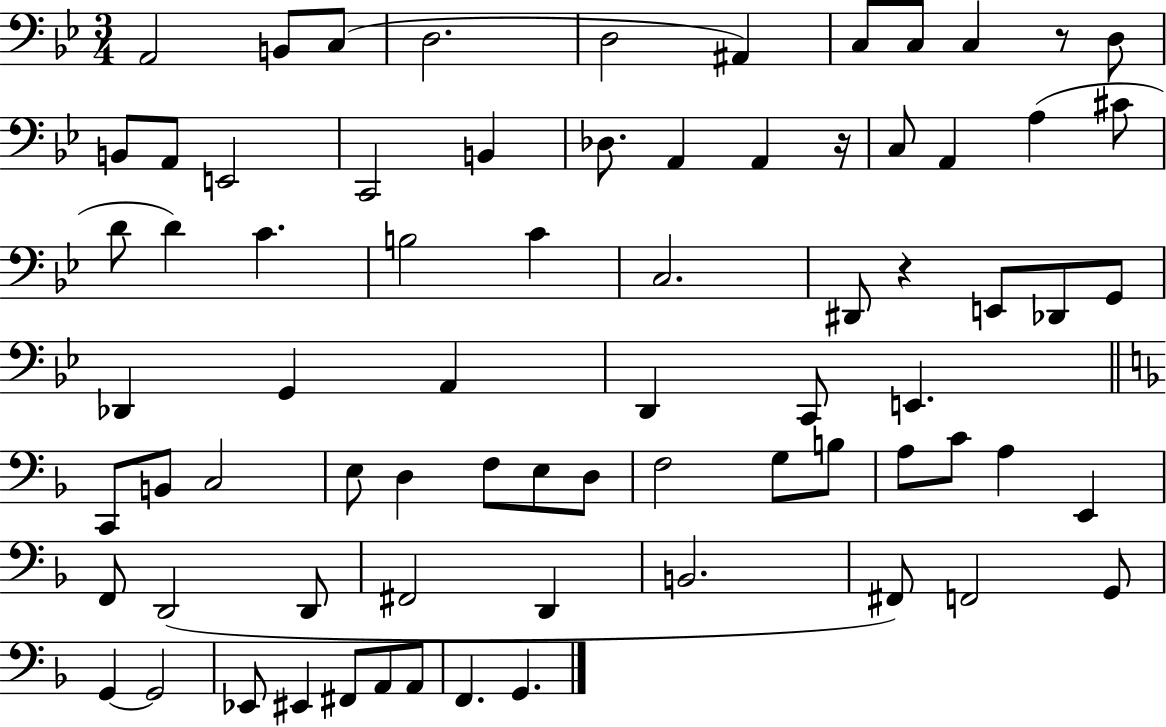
X:1
T:
M:3/4
L:1/8
K:Bb clef=bass
A,,4 =B,, (C, | D,6 | D,4 ^A,,2) | C, C, C,2 z D, |
=B,, A,, =E,,4 | C,,4 =B,,2 | _D,3/2 A,,2 A,,2 z/2 | C, A,,2 (A,2 ^C |
D D2) C3 | =B,4 C2 | C,6 | ^D,, z2 =E,, _D,, G,, |
_D,,2 G,,2 A,,2 | D,,2 C,, =E,,3 ||
K:F clef=bass
C,, =B,, C,4 | E, D,2 F, E, D, | F,4 G, =B, | A, C A,2 E,,2 |
F,, (D,,4 D,, | ^F,,4 D,,2 | =B,,6 | ^F,,) =F,,4 G,, |
G,,2- G,,4 | _E,, ^E,,2 ^F,, A,, A,, | F,,3 G,,3 |]